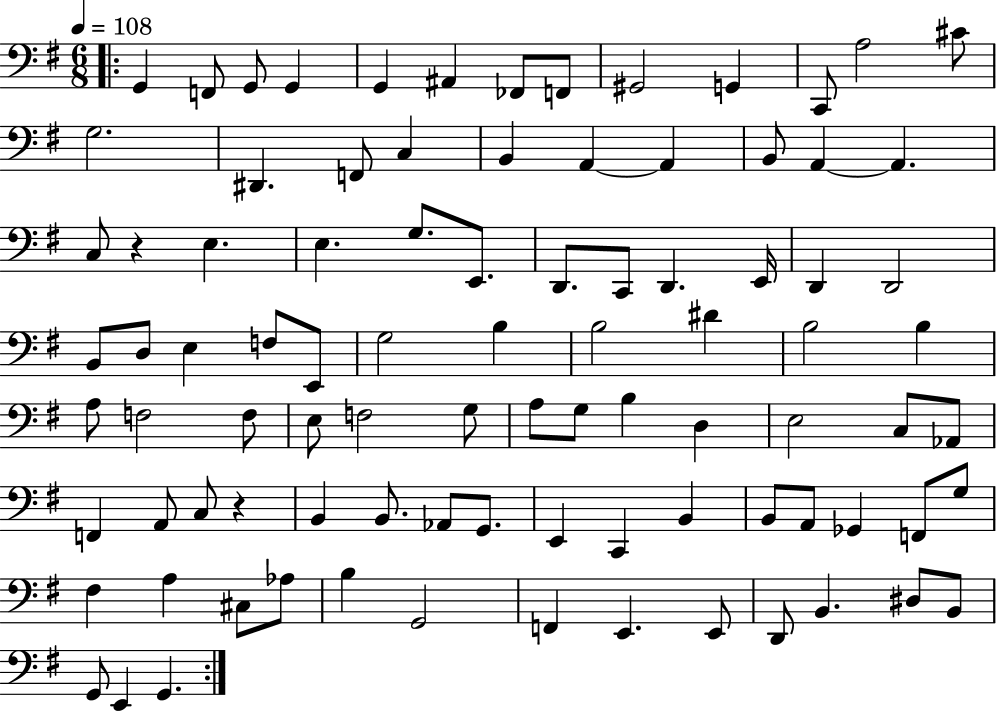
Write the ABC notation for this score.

X:1
T:
M:6/8
L:1/8
Q:1/4=108
K:G clef=bass
|: G,,2 =F,, G,, G,,2 | G,,2 ^A,,2 _F,, =F,, | ^G,,4 =G,,2 | C,, A,4 ^C |
G,6 | ^D,,3 =F,, C,2 | B,,2 A,,2- A,,2 | B,, A,,2- A,,3 |
C, z2 E,3 | E,3 G,3/2 E,,3/2 | D,,3/2 C,, D,,3 E,,/2 | D,,2 D,,4 |
B,, D, E,2 =F, E,, | G,4 B,2 | B,4 ^D2 | B,4 B,2 |
A, =F,4 =F, | E, =F,4 G, | A, G, B,2 D,2 | E,4 C, _A,, |
=F,,2 A,, C, z2 | B,,2 B,,3/2 _A,, G,,3/2 | E,,2 C,,2 B,,2 | B,, A,, _G,,2 =F,, =G, |
F,2 A,2 ^C, _A, | B,2 G,,4 | =F,,2 E,,3 E,, | D,, B,,3 ^D, B,, |
G,, E,,2 G,,3 :|